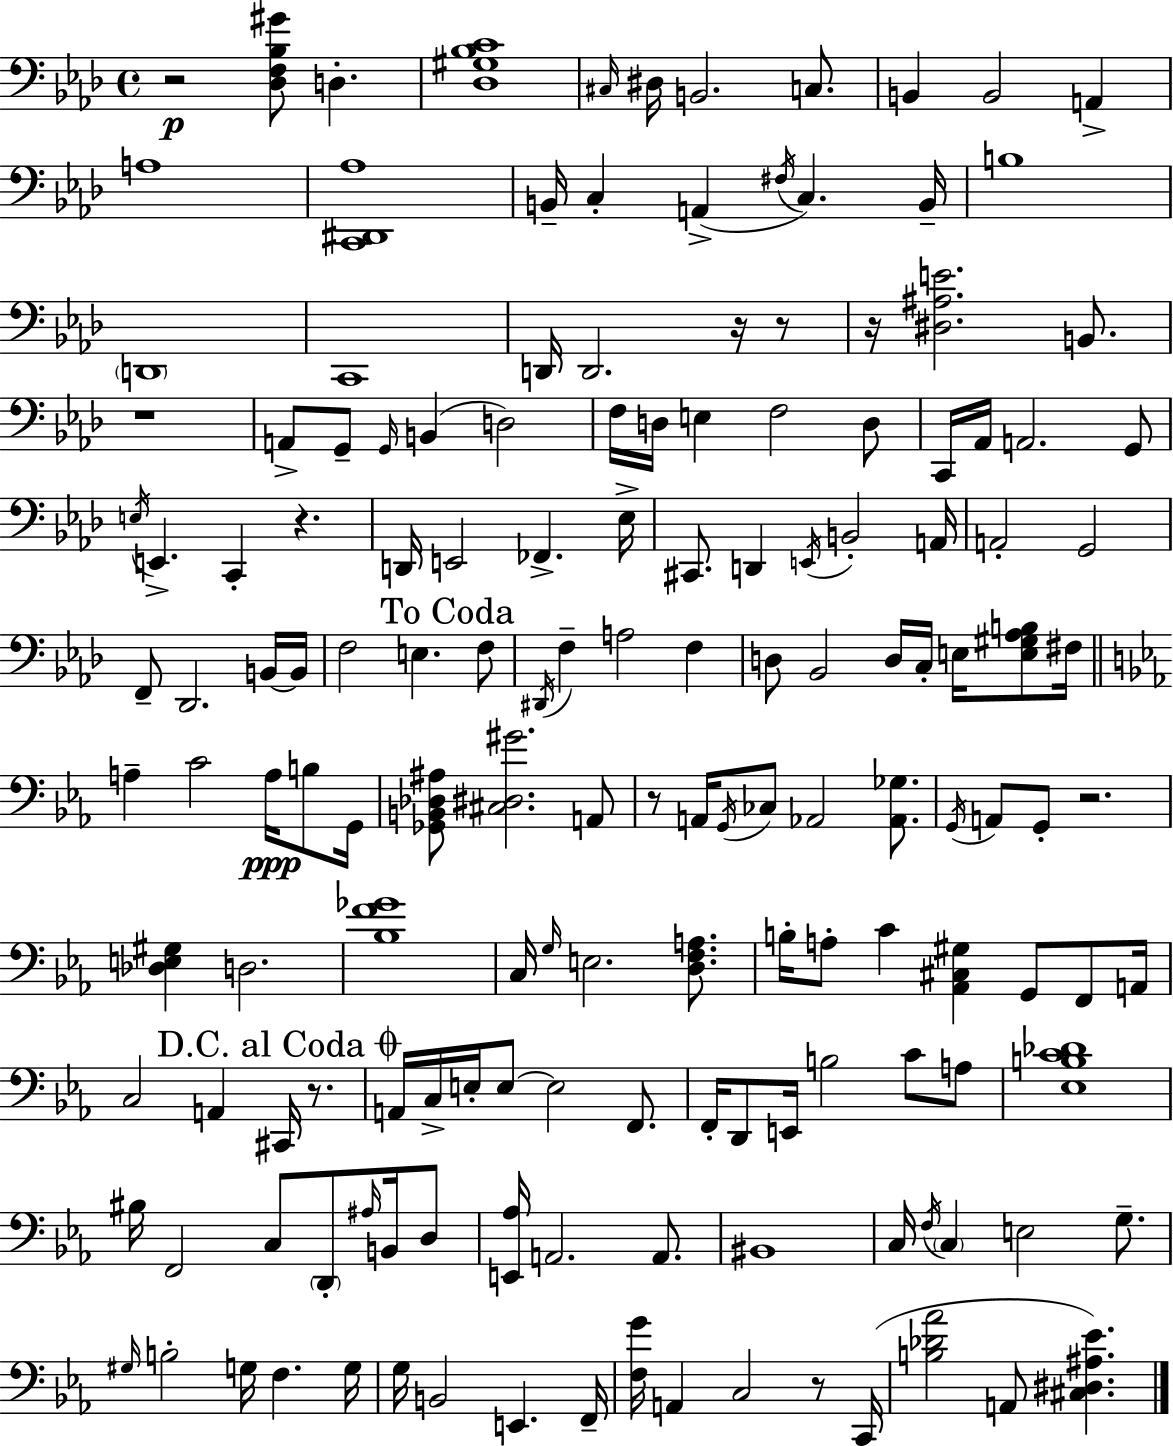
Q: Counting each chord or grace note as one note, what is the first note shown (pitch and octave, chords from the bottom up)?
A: [Db3,F3,Bb3,G#4]